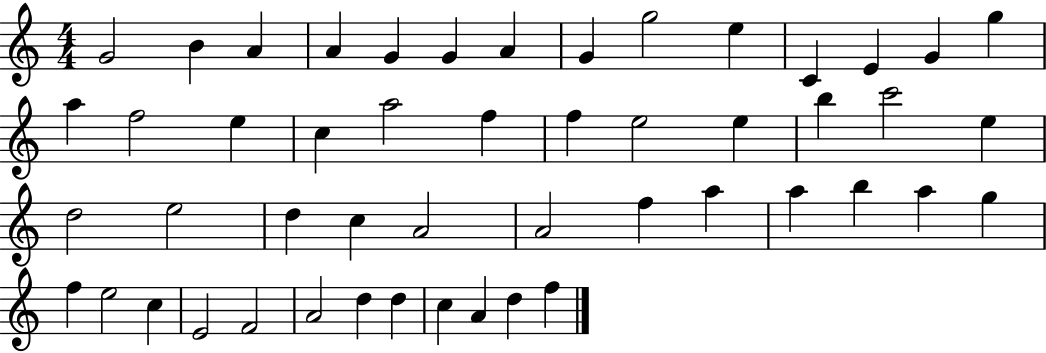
{
  \clef treble
  \numericTimeSignature
  \time 4/4
  \key c \major
  g'2 b'4 a'4 | a'4 g'4 g'4 a'4 | g'4 g''2 e''4 | c'4 e'4 g'4 g''4 | \break a''4 f''2 e''4 | c''4 a''2 f''4 | f''4 e''2 e''4 | b''4 c'''2 e''4 | \break d''2 e''2 | d''4 c''4 a'2 | a'2 f''4 a''4 | a''4 b''4 a''4 g''4 | \break f''4 e''2 c''4 | e'2 f'2 | a'2 d''4 d''4 | c''4 a'4 d''4 f''4 | \break \bar "|."
}